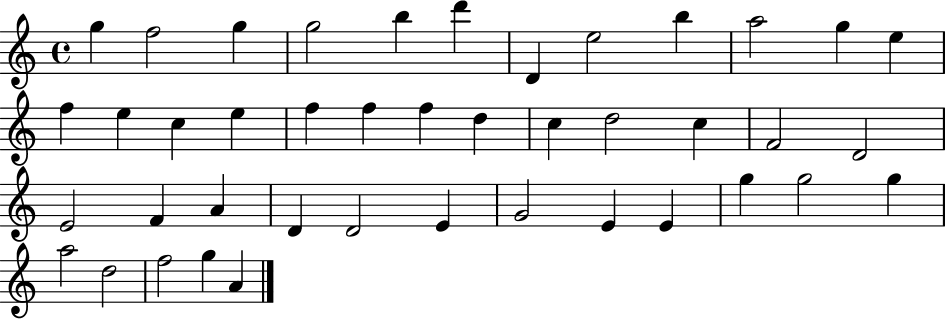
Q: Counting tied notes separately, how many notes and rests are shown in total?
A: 42